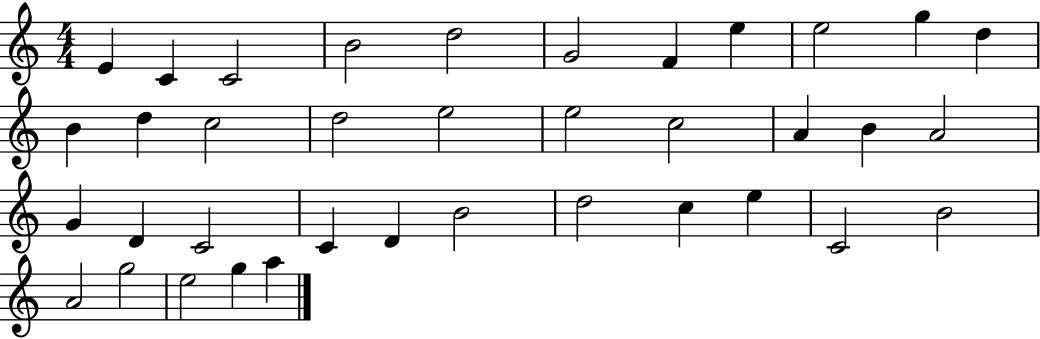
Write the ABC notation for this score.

X:1
T:
M:4/4
L:1/8
K:C
E2 C2 C4 | B4 d4 | G4 F2 e2 | e4 g2 d2 |
B2 d2 c4 | d4 e4 | e4 c4 | A2 B2 A4 |
G2 D2 C4 | C2 D2 B4 | d4 c2 e2 | C4 B4 |
A4 g4 | e4 g2 a2 |]